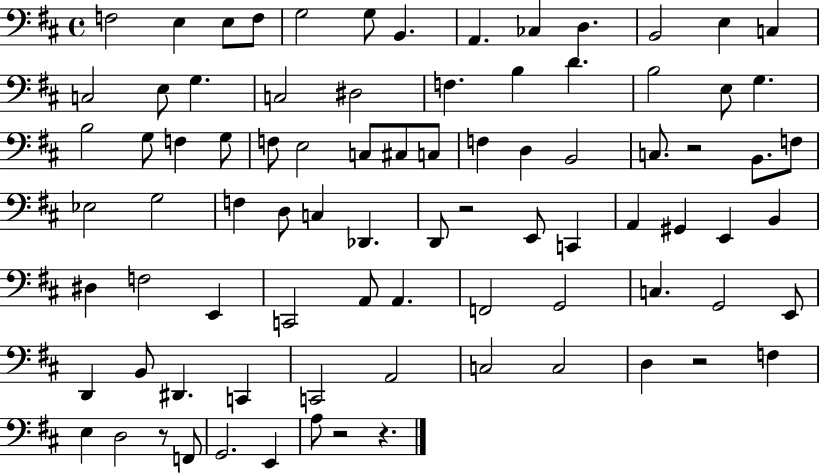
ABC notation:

X:1
T:
M:C
L:1/8
K:D clef=bass
=F,4 E,2 E, =F, | G,4 G, B,,3 | A,,3 _C,2 D,3 | B,,4 E,2 =C,2 |
=C,4 E, G,3 | =C,4 ^D,4 | =F,3 B,2 D3 | B,4 E, G,3 |
B,4 G, =F,2 G, | =F, E,4 =C, ^C, =C, | =F,2 D,2 B,,4 | =C,3/2 z4 B,,3/2 =F, |
_E,4 G,4 | =F,2 D, =C,2 _D,,3 | D,, z4 E,, =C,,2 | A,,2 ^G,,2 E,,2 B,,2 |
^D,2 =F,4 E,,2 | =C,,4 A,, A,,3 | =F,,4 G,,4 | =C,3 G,,4 E,, |
D,,2 B,, ^D,,3 =C,,2 | =C,,4 A,,4 | =C,4 =C,4 | D,2 z4 =F,2 |
E,2 D,4 z =F,, | G,,6 E,,2 | A, z4 z3 |]